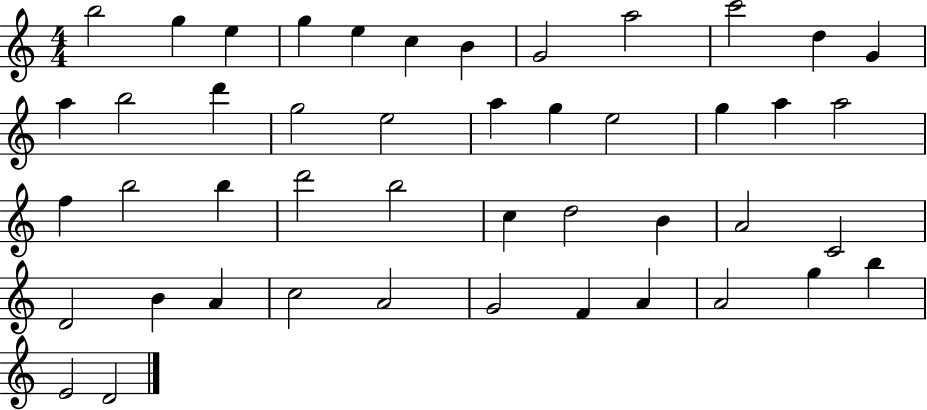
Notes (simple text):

B5/h G5/q E5/q G5/q E5/q C5/q B4/q G4/h A5/h C6/h D5/q G4/q A5/q B5/h D6/q G5/h E5/h A5/q G5/q E5/h G5/q A5/q A5/h F5/q B5/h B5/q D6/h B5/h C5/q D5/h B4/q A4/h C4/h D4/h B4/q A4/q C5/h A4/h G4/h F4/q A4/q A4/h G5/q B5/q E4/h D4/h